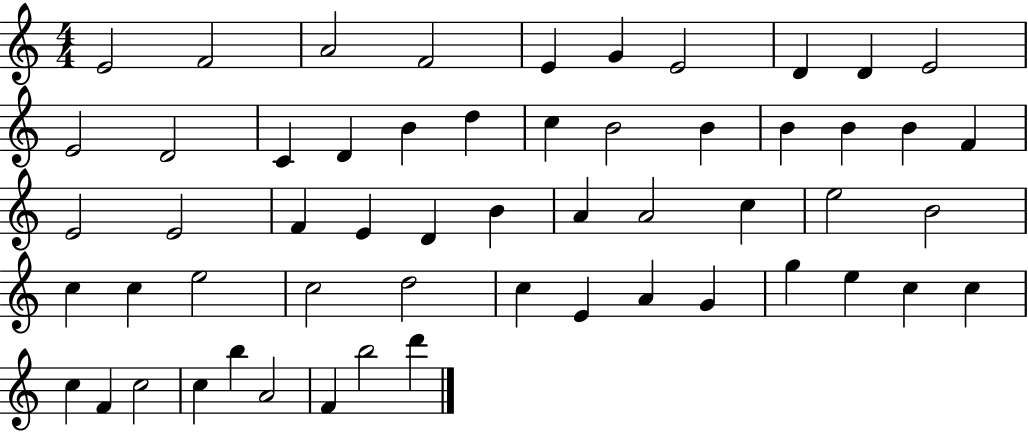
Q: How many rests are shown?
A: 0